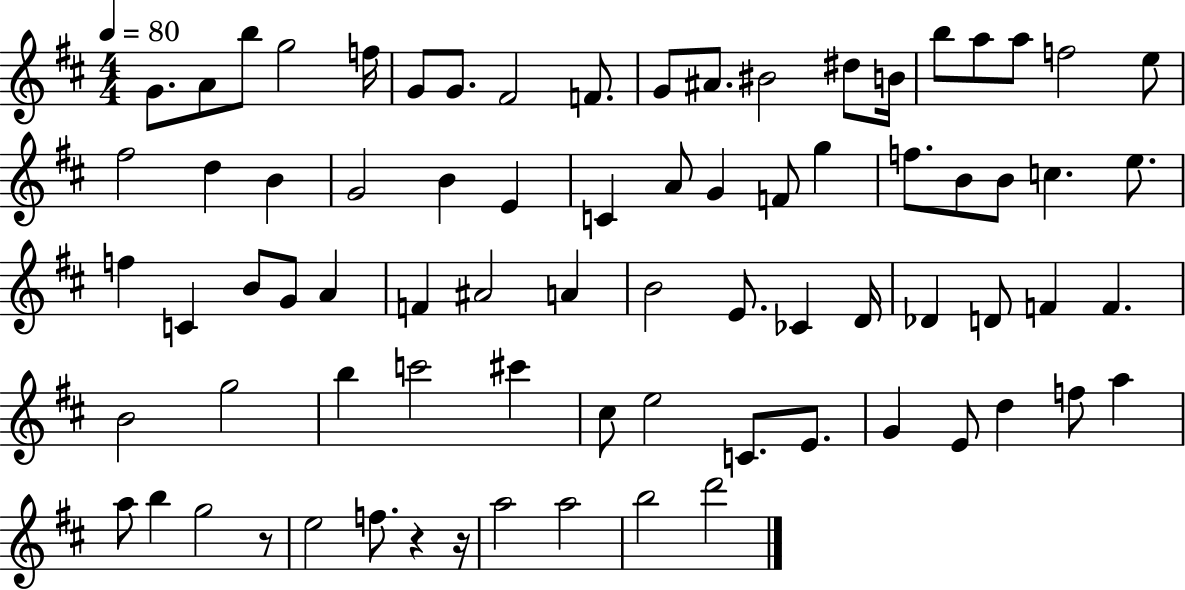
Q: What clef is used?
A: treble